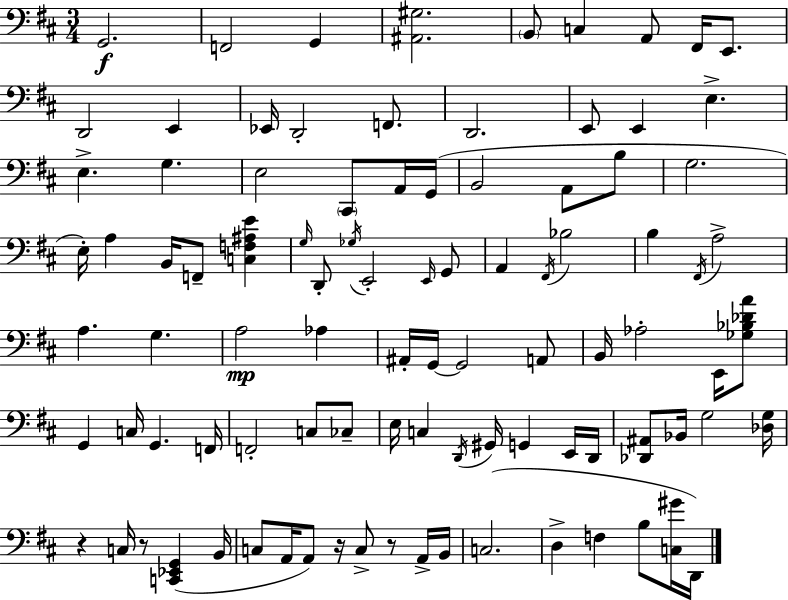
G2/h. F2/h G2/q [A#2,G#3]/h. B2/e C3/q A2/e F#2/s E2/e. D2/h E2/q Eb2/s D2/h F2/e. D2/h. E2/e E2/q E3/q. E3/q. G3/q. E3/h C#2/e A2/s G2/s B2/h A2/e B3/e G3/h. E3/s A3/q B2/s F2/e [C3,F3,A#3,E4]/q {G3/s} D2/e {Gb3/s} E2/h {E2/s} G2/e A2/q {F#2/s} Bb3/h B3/q {F#2/s} A3/h A3/q. G3/q. A3/h Ab3/q A#2/s G2/s G2/h A2/e B2/s Ab3/h E2/s [Gb3,Bb3,Db4,A4]/e G2/q C3/s G2/q. F2/s F2/h C3/e Cb3/e E3/s C3/q {D2/s} G#2/s G2/q E2/s D2/s [Db2,A#2]/e Bb2/s G3/h [Db3,G3]/s R/q C3/s R/e [C2,Eb2,G2]/q B2/s C3/e A2/s A2/e R/s C3/e R/e A2/s B2/s C3/h. D3/q F3/q B3/e [C3,G#4]/s D2/s